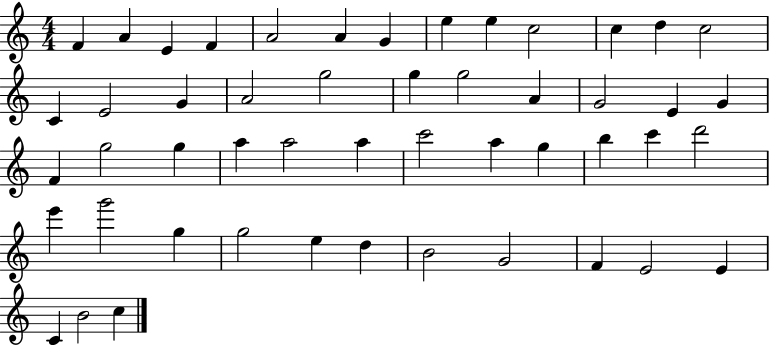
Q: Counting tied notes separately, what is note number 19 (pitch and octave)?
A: G5